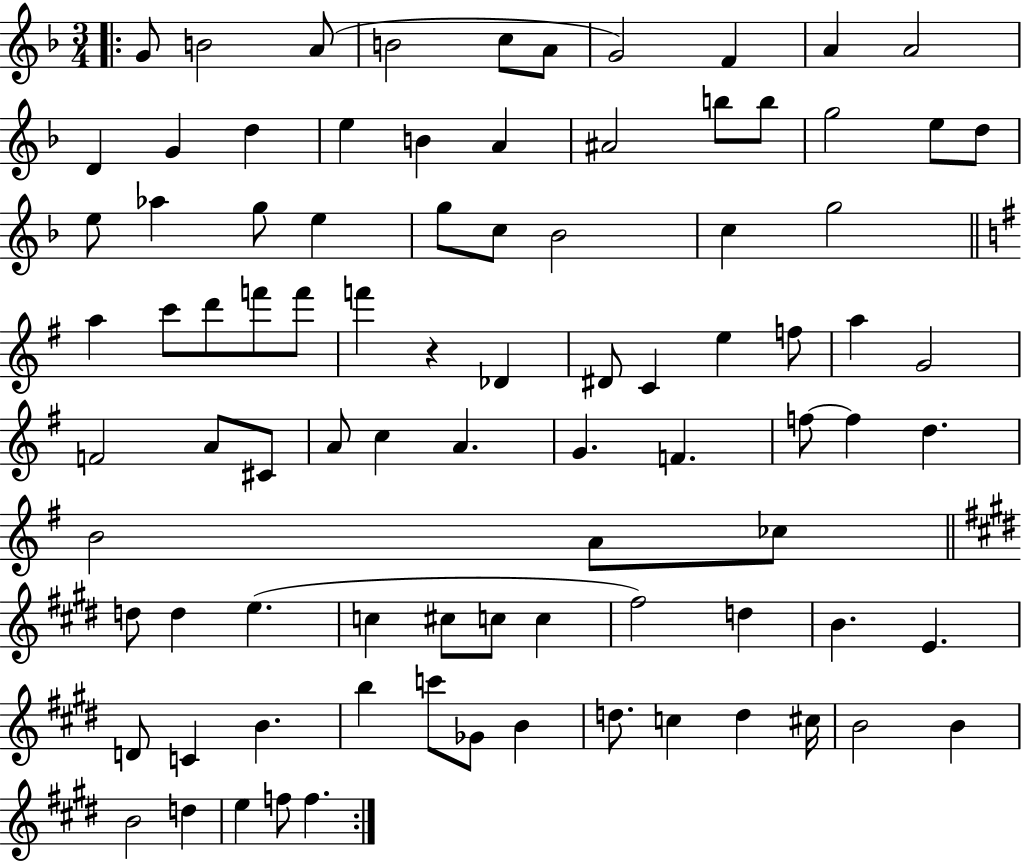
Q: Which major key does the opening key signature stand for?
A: F major